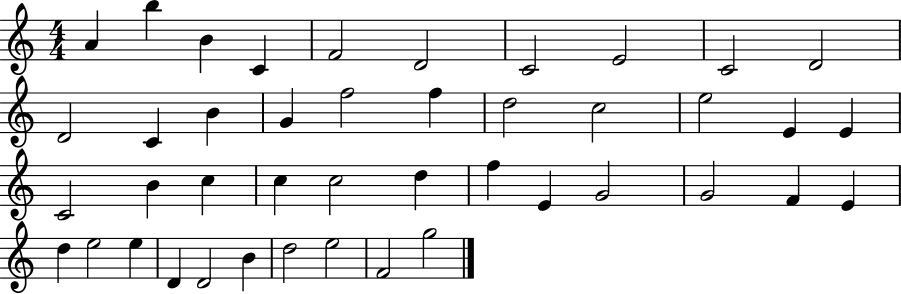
{
  \clef treble
  \numericTimeSignature
  \time 4/4
  \key c \major
  a'4 b''4 b'4 c'4 | f'2 d'2 | c'2 e'2 | c'2 d'2 | \break d'2 c'4 b'4 | g'4 f''2 f''4 | d''2 c''2 | e''2 e'4 e'4 | \break c'2 b'4 c''4 | c''4 c''2 d''4 | f''4 e'4 g'2 | g'2 f'4 e'4 | \break d''4 e''2 e''4 | d'4 d'2 b'4 | d''2 e''2 | f'2 g''2 | \break \bar "|."
}